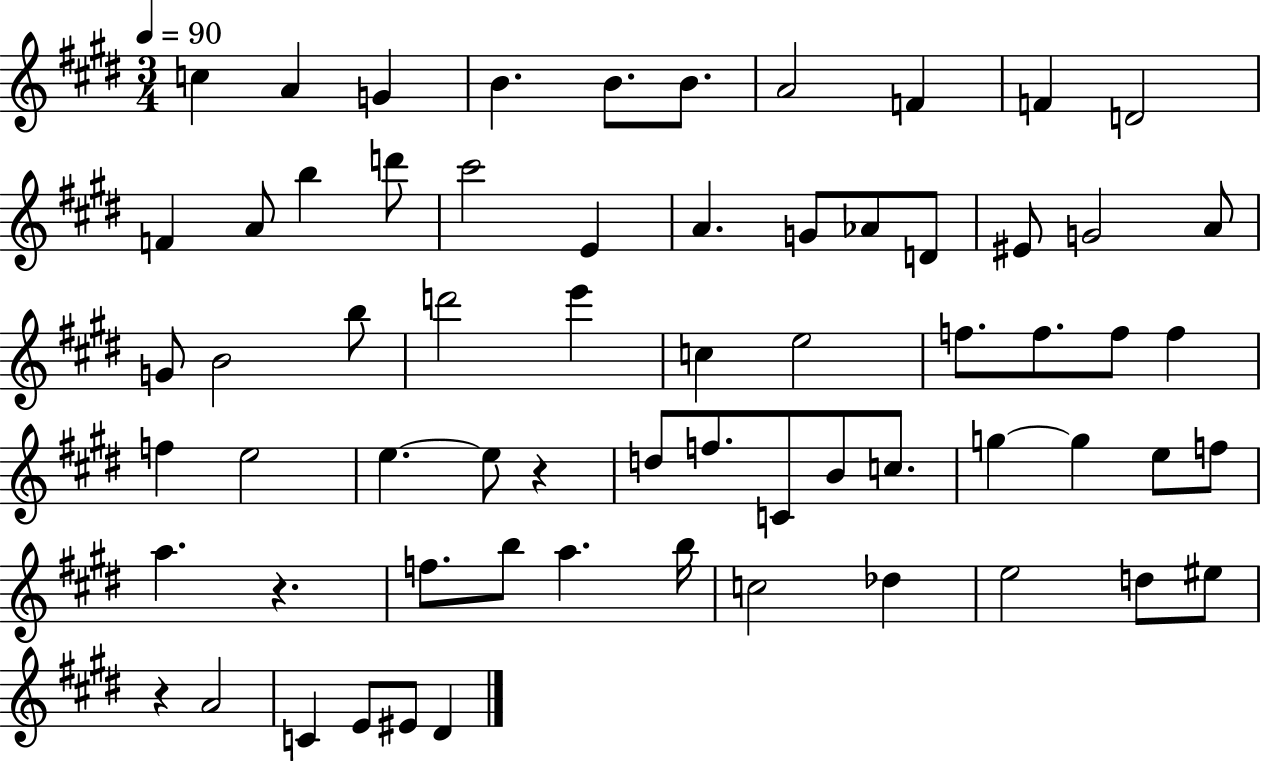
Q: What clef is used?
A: treble